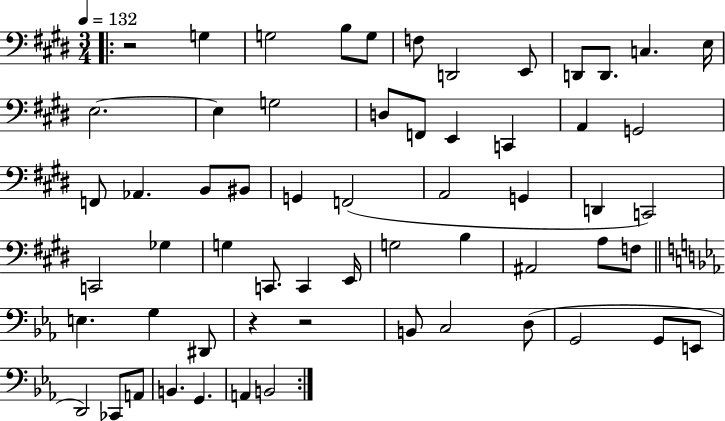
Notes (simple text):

R/h G3/q G3/h B3/e G3/e F3/e D2/h E2/e D2/e D2/e. C3/q. E3/s E3/h. E3/q G3/h D3/e F2/e E2/q C2/q A2/q G2/h F2/e Ab2/q. B2/e B#2/e G2/q F2/h A2/h G2/q D2/q C2/h C2/h Gb3/q G3/q C2/e. C2/q E2/s G3/h B3/q A#2/h A3/e F3/e E3/q. G3/q D#2/e R/q R/h B2/e C3/h D3/e G2/h G2/e E2/e D2/h Cb2/e A2/e B2/q. G2/q. A2/q B2/h